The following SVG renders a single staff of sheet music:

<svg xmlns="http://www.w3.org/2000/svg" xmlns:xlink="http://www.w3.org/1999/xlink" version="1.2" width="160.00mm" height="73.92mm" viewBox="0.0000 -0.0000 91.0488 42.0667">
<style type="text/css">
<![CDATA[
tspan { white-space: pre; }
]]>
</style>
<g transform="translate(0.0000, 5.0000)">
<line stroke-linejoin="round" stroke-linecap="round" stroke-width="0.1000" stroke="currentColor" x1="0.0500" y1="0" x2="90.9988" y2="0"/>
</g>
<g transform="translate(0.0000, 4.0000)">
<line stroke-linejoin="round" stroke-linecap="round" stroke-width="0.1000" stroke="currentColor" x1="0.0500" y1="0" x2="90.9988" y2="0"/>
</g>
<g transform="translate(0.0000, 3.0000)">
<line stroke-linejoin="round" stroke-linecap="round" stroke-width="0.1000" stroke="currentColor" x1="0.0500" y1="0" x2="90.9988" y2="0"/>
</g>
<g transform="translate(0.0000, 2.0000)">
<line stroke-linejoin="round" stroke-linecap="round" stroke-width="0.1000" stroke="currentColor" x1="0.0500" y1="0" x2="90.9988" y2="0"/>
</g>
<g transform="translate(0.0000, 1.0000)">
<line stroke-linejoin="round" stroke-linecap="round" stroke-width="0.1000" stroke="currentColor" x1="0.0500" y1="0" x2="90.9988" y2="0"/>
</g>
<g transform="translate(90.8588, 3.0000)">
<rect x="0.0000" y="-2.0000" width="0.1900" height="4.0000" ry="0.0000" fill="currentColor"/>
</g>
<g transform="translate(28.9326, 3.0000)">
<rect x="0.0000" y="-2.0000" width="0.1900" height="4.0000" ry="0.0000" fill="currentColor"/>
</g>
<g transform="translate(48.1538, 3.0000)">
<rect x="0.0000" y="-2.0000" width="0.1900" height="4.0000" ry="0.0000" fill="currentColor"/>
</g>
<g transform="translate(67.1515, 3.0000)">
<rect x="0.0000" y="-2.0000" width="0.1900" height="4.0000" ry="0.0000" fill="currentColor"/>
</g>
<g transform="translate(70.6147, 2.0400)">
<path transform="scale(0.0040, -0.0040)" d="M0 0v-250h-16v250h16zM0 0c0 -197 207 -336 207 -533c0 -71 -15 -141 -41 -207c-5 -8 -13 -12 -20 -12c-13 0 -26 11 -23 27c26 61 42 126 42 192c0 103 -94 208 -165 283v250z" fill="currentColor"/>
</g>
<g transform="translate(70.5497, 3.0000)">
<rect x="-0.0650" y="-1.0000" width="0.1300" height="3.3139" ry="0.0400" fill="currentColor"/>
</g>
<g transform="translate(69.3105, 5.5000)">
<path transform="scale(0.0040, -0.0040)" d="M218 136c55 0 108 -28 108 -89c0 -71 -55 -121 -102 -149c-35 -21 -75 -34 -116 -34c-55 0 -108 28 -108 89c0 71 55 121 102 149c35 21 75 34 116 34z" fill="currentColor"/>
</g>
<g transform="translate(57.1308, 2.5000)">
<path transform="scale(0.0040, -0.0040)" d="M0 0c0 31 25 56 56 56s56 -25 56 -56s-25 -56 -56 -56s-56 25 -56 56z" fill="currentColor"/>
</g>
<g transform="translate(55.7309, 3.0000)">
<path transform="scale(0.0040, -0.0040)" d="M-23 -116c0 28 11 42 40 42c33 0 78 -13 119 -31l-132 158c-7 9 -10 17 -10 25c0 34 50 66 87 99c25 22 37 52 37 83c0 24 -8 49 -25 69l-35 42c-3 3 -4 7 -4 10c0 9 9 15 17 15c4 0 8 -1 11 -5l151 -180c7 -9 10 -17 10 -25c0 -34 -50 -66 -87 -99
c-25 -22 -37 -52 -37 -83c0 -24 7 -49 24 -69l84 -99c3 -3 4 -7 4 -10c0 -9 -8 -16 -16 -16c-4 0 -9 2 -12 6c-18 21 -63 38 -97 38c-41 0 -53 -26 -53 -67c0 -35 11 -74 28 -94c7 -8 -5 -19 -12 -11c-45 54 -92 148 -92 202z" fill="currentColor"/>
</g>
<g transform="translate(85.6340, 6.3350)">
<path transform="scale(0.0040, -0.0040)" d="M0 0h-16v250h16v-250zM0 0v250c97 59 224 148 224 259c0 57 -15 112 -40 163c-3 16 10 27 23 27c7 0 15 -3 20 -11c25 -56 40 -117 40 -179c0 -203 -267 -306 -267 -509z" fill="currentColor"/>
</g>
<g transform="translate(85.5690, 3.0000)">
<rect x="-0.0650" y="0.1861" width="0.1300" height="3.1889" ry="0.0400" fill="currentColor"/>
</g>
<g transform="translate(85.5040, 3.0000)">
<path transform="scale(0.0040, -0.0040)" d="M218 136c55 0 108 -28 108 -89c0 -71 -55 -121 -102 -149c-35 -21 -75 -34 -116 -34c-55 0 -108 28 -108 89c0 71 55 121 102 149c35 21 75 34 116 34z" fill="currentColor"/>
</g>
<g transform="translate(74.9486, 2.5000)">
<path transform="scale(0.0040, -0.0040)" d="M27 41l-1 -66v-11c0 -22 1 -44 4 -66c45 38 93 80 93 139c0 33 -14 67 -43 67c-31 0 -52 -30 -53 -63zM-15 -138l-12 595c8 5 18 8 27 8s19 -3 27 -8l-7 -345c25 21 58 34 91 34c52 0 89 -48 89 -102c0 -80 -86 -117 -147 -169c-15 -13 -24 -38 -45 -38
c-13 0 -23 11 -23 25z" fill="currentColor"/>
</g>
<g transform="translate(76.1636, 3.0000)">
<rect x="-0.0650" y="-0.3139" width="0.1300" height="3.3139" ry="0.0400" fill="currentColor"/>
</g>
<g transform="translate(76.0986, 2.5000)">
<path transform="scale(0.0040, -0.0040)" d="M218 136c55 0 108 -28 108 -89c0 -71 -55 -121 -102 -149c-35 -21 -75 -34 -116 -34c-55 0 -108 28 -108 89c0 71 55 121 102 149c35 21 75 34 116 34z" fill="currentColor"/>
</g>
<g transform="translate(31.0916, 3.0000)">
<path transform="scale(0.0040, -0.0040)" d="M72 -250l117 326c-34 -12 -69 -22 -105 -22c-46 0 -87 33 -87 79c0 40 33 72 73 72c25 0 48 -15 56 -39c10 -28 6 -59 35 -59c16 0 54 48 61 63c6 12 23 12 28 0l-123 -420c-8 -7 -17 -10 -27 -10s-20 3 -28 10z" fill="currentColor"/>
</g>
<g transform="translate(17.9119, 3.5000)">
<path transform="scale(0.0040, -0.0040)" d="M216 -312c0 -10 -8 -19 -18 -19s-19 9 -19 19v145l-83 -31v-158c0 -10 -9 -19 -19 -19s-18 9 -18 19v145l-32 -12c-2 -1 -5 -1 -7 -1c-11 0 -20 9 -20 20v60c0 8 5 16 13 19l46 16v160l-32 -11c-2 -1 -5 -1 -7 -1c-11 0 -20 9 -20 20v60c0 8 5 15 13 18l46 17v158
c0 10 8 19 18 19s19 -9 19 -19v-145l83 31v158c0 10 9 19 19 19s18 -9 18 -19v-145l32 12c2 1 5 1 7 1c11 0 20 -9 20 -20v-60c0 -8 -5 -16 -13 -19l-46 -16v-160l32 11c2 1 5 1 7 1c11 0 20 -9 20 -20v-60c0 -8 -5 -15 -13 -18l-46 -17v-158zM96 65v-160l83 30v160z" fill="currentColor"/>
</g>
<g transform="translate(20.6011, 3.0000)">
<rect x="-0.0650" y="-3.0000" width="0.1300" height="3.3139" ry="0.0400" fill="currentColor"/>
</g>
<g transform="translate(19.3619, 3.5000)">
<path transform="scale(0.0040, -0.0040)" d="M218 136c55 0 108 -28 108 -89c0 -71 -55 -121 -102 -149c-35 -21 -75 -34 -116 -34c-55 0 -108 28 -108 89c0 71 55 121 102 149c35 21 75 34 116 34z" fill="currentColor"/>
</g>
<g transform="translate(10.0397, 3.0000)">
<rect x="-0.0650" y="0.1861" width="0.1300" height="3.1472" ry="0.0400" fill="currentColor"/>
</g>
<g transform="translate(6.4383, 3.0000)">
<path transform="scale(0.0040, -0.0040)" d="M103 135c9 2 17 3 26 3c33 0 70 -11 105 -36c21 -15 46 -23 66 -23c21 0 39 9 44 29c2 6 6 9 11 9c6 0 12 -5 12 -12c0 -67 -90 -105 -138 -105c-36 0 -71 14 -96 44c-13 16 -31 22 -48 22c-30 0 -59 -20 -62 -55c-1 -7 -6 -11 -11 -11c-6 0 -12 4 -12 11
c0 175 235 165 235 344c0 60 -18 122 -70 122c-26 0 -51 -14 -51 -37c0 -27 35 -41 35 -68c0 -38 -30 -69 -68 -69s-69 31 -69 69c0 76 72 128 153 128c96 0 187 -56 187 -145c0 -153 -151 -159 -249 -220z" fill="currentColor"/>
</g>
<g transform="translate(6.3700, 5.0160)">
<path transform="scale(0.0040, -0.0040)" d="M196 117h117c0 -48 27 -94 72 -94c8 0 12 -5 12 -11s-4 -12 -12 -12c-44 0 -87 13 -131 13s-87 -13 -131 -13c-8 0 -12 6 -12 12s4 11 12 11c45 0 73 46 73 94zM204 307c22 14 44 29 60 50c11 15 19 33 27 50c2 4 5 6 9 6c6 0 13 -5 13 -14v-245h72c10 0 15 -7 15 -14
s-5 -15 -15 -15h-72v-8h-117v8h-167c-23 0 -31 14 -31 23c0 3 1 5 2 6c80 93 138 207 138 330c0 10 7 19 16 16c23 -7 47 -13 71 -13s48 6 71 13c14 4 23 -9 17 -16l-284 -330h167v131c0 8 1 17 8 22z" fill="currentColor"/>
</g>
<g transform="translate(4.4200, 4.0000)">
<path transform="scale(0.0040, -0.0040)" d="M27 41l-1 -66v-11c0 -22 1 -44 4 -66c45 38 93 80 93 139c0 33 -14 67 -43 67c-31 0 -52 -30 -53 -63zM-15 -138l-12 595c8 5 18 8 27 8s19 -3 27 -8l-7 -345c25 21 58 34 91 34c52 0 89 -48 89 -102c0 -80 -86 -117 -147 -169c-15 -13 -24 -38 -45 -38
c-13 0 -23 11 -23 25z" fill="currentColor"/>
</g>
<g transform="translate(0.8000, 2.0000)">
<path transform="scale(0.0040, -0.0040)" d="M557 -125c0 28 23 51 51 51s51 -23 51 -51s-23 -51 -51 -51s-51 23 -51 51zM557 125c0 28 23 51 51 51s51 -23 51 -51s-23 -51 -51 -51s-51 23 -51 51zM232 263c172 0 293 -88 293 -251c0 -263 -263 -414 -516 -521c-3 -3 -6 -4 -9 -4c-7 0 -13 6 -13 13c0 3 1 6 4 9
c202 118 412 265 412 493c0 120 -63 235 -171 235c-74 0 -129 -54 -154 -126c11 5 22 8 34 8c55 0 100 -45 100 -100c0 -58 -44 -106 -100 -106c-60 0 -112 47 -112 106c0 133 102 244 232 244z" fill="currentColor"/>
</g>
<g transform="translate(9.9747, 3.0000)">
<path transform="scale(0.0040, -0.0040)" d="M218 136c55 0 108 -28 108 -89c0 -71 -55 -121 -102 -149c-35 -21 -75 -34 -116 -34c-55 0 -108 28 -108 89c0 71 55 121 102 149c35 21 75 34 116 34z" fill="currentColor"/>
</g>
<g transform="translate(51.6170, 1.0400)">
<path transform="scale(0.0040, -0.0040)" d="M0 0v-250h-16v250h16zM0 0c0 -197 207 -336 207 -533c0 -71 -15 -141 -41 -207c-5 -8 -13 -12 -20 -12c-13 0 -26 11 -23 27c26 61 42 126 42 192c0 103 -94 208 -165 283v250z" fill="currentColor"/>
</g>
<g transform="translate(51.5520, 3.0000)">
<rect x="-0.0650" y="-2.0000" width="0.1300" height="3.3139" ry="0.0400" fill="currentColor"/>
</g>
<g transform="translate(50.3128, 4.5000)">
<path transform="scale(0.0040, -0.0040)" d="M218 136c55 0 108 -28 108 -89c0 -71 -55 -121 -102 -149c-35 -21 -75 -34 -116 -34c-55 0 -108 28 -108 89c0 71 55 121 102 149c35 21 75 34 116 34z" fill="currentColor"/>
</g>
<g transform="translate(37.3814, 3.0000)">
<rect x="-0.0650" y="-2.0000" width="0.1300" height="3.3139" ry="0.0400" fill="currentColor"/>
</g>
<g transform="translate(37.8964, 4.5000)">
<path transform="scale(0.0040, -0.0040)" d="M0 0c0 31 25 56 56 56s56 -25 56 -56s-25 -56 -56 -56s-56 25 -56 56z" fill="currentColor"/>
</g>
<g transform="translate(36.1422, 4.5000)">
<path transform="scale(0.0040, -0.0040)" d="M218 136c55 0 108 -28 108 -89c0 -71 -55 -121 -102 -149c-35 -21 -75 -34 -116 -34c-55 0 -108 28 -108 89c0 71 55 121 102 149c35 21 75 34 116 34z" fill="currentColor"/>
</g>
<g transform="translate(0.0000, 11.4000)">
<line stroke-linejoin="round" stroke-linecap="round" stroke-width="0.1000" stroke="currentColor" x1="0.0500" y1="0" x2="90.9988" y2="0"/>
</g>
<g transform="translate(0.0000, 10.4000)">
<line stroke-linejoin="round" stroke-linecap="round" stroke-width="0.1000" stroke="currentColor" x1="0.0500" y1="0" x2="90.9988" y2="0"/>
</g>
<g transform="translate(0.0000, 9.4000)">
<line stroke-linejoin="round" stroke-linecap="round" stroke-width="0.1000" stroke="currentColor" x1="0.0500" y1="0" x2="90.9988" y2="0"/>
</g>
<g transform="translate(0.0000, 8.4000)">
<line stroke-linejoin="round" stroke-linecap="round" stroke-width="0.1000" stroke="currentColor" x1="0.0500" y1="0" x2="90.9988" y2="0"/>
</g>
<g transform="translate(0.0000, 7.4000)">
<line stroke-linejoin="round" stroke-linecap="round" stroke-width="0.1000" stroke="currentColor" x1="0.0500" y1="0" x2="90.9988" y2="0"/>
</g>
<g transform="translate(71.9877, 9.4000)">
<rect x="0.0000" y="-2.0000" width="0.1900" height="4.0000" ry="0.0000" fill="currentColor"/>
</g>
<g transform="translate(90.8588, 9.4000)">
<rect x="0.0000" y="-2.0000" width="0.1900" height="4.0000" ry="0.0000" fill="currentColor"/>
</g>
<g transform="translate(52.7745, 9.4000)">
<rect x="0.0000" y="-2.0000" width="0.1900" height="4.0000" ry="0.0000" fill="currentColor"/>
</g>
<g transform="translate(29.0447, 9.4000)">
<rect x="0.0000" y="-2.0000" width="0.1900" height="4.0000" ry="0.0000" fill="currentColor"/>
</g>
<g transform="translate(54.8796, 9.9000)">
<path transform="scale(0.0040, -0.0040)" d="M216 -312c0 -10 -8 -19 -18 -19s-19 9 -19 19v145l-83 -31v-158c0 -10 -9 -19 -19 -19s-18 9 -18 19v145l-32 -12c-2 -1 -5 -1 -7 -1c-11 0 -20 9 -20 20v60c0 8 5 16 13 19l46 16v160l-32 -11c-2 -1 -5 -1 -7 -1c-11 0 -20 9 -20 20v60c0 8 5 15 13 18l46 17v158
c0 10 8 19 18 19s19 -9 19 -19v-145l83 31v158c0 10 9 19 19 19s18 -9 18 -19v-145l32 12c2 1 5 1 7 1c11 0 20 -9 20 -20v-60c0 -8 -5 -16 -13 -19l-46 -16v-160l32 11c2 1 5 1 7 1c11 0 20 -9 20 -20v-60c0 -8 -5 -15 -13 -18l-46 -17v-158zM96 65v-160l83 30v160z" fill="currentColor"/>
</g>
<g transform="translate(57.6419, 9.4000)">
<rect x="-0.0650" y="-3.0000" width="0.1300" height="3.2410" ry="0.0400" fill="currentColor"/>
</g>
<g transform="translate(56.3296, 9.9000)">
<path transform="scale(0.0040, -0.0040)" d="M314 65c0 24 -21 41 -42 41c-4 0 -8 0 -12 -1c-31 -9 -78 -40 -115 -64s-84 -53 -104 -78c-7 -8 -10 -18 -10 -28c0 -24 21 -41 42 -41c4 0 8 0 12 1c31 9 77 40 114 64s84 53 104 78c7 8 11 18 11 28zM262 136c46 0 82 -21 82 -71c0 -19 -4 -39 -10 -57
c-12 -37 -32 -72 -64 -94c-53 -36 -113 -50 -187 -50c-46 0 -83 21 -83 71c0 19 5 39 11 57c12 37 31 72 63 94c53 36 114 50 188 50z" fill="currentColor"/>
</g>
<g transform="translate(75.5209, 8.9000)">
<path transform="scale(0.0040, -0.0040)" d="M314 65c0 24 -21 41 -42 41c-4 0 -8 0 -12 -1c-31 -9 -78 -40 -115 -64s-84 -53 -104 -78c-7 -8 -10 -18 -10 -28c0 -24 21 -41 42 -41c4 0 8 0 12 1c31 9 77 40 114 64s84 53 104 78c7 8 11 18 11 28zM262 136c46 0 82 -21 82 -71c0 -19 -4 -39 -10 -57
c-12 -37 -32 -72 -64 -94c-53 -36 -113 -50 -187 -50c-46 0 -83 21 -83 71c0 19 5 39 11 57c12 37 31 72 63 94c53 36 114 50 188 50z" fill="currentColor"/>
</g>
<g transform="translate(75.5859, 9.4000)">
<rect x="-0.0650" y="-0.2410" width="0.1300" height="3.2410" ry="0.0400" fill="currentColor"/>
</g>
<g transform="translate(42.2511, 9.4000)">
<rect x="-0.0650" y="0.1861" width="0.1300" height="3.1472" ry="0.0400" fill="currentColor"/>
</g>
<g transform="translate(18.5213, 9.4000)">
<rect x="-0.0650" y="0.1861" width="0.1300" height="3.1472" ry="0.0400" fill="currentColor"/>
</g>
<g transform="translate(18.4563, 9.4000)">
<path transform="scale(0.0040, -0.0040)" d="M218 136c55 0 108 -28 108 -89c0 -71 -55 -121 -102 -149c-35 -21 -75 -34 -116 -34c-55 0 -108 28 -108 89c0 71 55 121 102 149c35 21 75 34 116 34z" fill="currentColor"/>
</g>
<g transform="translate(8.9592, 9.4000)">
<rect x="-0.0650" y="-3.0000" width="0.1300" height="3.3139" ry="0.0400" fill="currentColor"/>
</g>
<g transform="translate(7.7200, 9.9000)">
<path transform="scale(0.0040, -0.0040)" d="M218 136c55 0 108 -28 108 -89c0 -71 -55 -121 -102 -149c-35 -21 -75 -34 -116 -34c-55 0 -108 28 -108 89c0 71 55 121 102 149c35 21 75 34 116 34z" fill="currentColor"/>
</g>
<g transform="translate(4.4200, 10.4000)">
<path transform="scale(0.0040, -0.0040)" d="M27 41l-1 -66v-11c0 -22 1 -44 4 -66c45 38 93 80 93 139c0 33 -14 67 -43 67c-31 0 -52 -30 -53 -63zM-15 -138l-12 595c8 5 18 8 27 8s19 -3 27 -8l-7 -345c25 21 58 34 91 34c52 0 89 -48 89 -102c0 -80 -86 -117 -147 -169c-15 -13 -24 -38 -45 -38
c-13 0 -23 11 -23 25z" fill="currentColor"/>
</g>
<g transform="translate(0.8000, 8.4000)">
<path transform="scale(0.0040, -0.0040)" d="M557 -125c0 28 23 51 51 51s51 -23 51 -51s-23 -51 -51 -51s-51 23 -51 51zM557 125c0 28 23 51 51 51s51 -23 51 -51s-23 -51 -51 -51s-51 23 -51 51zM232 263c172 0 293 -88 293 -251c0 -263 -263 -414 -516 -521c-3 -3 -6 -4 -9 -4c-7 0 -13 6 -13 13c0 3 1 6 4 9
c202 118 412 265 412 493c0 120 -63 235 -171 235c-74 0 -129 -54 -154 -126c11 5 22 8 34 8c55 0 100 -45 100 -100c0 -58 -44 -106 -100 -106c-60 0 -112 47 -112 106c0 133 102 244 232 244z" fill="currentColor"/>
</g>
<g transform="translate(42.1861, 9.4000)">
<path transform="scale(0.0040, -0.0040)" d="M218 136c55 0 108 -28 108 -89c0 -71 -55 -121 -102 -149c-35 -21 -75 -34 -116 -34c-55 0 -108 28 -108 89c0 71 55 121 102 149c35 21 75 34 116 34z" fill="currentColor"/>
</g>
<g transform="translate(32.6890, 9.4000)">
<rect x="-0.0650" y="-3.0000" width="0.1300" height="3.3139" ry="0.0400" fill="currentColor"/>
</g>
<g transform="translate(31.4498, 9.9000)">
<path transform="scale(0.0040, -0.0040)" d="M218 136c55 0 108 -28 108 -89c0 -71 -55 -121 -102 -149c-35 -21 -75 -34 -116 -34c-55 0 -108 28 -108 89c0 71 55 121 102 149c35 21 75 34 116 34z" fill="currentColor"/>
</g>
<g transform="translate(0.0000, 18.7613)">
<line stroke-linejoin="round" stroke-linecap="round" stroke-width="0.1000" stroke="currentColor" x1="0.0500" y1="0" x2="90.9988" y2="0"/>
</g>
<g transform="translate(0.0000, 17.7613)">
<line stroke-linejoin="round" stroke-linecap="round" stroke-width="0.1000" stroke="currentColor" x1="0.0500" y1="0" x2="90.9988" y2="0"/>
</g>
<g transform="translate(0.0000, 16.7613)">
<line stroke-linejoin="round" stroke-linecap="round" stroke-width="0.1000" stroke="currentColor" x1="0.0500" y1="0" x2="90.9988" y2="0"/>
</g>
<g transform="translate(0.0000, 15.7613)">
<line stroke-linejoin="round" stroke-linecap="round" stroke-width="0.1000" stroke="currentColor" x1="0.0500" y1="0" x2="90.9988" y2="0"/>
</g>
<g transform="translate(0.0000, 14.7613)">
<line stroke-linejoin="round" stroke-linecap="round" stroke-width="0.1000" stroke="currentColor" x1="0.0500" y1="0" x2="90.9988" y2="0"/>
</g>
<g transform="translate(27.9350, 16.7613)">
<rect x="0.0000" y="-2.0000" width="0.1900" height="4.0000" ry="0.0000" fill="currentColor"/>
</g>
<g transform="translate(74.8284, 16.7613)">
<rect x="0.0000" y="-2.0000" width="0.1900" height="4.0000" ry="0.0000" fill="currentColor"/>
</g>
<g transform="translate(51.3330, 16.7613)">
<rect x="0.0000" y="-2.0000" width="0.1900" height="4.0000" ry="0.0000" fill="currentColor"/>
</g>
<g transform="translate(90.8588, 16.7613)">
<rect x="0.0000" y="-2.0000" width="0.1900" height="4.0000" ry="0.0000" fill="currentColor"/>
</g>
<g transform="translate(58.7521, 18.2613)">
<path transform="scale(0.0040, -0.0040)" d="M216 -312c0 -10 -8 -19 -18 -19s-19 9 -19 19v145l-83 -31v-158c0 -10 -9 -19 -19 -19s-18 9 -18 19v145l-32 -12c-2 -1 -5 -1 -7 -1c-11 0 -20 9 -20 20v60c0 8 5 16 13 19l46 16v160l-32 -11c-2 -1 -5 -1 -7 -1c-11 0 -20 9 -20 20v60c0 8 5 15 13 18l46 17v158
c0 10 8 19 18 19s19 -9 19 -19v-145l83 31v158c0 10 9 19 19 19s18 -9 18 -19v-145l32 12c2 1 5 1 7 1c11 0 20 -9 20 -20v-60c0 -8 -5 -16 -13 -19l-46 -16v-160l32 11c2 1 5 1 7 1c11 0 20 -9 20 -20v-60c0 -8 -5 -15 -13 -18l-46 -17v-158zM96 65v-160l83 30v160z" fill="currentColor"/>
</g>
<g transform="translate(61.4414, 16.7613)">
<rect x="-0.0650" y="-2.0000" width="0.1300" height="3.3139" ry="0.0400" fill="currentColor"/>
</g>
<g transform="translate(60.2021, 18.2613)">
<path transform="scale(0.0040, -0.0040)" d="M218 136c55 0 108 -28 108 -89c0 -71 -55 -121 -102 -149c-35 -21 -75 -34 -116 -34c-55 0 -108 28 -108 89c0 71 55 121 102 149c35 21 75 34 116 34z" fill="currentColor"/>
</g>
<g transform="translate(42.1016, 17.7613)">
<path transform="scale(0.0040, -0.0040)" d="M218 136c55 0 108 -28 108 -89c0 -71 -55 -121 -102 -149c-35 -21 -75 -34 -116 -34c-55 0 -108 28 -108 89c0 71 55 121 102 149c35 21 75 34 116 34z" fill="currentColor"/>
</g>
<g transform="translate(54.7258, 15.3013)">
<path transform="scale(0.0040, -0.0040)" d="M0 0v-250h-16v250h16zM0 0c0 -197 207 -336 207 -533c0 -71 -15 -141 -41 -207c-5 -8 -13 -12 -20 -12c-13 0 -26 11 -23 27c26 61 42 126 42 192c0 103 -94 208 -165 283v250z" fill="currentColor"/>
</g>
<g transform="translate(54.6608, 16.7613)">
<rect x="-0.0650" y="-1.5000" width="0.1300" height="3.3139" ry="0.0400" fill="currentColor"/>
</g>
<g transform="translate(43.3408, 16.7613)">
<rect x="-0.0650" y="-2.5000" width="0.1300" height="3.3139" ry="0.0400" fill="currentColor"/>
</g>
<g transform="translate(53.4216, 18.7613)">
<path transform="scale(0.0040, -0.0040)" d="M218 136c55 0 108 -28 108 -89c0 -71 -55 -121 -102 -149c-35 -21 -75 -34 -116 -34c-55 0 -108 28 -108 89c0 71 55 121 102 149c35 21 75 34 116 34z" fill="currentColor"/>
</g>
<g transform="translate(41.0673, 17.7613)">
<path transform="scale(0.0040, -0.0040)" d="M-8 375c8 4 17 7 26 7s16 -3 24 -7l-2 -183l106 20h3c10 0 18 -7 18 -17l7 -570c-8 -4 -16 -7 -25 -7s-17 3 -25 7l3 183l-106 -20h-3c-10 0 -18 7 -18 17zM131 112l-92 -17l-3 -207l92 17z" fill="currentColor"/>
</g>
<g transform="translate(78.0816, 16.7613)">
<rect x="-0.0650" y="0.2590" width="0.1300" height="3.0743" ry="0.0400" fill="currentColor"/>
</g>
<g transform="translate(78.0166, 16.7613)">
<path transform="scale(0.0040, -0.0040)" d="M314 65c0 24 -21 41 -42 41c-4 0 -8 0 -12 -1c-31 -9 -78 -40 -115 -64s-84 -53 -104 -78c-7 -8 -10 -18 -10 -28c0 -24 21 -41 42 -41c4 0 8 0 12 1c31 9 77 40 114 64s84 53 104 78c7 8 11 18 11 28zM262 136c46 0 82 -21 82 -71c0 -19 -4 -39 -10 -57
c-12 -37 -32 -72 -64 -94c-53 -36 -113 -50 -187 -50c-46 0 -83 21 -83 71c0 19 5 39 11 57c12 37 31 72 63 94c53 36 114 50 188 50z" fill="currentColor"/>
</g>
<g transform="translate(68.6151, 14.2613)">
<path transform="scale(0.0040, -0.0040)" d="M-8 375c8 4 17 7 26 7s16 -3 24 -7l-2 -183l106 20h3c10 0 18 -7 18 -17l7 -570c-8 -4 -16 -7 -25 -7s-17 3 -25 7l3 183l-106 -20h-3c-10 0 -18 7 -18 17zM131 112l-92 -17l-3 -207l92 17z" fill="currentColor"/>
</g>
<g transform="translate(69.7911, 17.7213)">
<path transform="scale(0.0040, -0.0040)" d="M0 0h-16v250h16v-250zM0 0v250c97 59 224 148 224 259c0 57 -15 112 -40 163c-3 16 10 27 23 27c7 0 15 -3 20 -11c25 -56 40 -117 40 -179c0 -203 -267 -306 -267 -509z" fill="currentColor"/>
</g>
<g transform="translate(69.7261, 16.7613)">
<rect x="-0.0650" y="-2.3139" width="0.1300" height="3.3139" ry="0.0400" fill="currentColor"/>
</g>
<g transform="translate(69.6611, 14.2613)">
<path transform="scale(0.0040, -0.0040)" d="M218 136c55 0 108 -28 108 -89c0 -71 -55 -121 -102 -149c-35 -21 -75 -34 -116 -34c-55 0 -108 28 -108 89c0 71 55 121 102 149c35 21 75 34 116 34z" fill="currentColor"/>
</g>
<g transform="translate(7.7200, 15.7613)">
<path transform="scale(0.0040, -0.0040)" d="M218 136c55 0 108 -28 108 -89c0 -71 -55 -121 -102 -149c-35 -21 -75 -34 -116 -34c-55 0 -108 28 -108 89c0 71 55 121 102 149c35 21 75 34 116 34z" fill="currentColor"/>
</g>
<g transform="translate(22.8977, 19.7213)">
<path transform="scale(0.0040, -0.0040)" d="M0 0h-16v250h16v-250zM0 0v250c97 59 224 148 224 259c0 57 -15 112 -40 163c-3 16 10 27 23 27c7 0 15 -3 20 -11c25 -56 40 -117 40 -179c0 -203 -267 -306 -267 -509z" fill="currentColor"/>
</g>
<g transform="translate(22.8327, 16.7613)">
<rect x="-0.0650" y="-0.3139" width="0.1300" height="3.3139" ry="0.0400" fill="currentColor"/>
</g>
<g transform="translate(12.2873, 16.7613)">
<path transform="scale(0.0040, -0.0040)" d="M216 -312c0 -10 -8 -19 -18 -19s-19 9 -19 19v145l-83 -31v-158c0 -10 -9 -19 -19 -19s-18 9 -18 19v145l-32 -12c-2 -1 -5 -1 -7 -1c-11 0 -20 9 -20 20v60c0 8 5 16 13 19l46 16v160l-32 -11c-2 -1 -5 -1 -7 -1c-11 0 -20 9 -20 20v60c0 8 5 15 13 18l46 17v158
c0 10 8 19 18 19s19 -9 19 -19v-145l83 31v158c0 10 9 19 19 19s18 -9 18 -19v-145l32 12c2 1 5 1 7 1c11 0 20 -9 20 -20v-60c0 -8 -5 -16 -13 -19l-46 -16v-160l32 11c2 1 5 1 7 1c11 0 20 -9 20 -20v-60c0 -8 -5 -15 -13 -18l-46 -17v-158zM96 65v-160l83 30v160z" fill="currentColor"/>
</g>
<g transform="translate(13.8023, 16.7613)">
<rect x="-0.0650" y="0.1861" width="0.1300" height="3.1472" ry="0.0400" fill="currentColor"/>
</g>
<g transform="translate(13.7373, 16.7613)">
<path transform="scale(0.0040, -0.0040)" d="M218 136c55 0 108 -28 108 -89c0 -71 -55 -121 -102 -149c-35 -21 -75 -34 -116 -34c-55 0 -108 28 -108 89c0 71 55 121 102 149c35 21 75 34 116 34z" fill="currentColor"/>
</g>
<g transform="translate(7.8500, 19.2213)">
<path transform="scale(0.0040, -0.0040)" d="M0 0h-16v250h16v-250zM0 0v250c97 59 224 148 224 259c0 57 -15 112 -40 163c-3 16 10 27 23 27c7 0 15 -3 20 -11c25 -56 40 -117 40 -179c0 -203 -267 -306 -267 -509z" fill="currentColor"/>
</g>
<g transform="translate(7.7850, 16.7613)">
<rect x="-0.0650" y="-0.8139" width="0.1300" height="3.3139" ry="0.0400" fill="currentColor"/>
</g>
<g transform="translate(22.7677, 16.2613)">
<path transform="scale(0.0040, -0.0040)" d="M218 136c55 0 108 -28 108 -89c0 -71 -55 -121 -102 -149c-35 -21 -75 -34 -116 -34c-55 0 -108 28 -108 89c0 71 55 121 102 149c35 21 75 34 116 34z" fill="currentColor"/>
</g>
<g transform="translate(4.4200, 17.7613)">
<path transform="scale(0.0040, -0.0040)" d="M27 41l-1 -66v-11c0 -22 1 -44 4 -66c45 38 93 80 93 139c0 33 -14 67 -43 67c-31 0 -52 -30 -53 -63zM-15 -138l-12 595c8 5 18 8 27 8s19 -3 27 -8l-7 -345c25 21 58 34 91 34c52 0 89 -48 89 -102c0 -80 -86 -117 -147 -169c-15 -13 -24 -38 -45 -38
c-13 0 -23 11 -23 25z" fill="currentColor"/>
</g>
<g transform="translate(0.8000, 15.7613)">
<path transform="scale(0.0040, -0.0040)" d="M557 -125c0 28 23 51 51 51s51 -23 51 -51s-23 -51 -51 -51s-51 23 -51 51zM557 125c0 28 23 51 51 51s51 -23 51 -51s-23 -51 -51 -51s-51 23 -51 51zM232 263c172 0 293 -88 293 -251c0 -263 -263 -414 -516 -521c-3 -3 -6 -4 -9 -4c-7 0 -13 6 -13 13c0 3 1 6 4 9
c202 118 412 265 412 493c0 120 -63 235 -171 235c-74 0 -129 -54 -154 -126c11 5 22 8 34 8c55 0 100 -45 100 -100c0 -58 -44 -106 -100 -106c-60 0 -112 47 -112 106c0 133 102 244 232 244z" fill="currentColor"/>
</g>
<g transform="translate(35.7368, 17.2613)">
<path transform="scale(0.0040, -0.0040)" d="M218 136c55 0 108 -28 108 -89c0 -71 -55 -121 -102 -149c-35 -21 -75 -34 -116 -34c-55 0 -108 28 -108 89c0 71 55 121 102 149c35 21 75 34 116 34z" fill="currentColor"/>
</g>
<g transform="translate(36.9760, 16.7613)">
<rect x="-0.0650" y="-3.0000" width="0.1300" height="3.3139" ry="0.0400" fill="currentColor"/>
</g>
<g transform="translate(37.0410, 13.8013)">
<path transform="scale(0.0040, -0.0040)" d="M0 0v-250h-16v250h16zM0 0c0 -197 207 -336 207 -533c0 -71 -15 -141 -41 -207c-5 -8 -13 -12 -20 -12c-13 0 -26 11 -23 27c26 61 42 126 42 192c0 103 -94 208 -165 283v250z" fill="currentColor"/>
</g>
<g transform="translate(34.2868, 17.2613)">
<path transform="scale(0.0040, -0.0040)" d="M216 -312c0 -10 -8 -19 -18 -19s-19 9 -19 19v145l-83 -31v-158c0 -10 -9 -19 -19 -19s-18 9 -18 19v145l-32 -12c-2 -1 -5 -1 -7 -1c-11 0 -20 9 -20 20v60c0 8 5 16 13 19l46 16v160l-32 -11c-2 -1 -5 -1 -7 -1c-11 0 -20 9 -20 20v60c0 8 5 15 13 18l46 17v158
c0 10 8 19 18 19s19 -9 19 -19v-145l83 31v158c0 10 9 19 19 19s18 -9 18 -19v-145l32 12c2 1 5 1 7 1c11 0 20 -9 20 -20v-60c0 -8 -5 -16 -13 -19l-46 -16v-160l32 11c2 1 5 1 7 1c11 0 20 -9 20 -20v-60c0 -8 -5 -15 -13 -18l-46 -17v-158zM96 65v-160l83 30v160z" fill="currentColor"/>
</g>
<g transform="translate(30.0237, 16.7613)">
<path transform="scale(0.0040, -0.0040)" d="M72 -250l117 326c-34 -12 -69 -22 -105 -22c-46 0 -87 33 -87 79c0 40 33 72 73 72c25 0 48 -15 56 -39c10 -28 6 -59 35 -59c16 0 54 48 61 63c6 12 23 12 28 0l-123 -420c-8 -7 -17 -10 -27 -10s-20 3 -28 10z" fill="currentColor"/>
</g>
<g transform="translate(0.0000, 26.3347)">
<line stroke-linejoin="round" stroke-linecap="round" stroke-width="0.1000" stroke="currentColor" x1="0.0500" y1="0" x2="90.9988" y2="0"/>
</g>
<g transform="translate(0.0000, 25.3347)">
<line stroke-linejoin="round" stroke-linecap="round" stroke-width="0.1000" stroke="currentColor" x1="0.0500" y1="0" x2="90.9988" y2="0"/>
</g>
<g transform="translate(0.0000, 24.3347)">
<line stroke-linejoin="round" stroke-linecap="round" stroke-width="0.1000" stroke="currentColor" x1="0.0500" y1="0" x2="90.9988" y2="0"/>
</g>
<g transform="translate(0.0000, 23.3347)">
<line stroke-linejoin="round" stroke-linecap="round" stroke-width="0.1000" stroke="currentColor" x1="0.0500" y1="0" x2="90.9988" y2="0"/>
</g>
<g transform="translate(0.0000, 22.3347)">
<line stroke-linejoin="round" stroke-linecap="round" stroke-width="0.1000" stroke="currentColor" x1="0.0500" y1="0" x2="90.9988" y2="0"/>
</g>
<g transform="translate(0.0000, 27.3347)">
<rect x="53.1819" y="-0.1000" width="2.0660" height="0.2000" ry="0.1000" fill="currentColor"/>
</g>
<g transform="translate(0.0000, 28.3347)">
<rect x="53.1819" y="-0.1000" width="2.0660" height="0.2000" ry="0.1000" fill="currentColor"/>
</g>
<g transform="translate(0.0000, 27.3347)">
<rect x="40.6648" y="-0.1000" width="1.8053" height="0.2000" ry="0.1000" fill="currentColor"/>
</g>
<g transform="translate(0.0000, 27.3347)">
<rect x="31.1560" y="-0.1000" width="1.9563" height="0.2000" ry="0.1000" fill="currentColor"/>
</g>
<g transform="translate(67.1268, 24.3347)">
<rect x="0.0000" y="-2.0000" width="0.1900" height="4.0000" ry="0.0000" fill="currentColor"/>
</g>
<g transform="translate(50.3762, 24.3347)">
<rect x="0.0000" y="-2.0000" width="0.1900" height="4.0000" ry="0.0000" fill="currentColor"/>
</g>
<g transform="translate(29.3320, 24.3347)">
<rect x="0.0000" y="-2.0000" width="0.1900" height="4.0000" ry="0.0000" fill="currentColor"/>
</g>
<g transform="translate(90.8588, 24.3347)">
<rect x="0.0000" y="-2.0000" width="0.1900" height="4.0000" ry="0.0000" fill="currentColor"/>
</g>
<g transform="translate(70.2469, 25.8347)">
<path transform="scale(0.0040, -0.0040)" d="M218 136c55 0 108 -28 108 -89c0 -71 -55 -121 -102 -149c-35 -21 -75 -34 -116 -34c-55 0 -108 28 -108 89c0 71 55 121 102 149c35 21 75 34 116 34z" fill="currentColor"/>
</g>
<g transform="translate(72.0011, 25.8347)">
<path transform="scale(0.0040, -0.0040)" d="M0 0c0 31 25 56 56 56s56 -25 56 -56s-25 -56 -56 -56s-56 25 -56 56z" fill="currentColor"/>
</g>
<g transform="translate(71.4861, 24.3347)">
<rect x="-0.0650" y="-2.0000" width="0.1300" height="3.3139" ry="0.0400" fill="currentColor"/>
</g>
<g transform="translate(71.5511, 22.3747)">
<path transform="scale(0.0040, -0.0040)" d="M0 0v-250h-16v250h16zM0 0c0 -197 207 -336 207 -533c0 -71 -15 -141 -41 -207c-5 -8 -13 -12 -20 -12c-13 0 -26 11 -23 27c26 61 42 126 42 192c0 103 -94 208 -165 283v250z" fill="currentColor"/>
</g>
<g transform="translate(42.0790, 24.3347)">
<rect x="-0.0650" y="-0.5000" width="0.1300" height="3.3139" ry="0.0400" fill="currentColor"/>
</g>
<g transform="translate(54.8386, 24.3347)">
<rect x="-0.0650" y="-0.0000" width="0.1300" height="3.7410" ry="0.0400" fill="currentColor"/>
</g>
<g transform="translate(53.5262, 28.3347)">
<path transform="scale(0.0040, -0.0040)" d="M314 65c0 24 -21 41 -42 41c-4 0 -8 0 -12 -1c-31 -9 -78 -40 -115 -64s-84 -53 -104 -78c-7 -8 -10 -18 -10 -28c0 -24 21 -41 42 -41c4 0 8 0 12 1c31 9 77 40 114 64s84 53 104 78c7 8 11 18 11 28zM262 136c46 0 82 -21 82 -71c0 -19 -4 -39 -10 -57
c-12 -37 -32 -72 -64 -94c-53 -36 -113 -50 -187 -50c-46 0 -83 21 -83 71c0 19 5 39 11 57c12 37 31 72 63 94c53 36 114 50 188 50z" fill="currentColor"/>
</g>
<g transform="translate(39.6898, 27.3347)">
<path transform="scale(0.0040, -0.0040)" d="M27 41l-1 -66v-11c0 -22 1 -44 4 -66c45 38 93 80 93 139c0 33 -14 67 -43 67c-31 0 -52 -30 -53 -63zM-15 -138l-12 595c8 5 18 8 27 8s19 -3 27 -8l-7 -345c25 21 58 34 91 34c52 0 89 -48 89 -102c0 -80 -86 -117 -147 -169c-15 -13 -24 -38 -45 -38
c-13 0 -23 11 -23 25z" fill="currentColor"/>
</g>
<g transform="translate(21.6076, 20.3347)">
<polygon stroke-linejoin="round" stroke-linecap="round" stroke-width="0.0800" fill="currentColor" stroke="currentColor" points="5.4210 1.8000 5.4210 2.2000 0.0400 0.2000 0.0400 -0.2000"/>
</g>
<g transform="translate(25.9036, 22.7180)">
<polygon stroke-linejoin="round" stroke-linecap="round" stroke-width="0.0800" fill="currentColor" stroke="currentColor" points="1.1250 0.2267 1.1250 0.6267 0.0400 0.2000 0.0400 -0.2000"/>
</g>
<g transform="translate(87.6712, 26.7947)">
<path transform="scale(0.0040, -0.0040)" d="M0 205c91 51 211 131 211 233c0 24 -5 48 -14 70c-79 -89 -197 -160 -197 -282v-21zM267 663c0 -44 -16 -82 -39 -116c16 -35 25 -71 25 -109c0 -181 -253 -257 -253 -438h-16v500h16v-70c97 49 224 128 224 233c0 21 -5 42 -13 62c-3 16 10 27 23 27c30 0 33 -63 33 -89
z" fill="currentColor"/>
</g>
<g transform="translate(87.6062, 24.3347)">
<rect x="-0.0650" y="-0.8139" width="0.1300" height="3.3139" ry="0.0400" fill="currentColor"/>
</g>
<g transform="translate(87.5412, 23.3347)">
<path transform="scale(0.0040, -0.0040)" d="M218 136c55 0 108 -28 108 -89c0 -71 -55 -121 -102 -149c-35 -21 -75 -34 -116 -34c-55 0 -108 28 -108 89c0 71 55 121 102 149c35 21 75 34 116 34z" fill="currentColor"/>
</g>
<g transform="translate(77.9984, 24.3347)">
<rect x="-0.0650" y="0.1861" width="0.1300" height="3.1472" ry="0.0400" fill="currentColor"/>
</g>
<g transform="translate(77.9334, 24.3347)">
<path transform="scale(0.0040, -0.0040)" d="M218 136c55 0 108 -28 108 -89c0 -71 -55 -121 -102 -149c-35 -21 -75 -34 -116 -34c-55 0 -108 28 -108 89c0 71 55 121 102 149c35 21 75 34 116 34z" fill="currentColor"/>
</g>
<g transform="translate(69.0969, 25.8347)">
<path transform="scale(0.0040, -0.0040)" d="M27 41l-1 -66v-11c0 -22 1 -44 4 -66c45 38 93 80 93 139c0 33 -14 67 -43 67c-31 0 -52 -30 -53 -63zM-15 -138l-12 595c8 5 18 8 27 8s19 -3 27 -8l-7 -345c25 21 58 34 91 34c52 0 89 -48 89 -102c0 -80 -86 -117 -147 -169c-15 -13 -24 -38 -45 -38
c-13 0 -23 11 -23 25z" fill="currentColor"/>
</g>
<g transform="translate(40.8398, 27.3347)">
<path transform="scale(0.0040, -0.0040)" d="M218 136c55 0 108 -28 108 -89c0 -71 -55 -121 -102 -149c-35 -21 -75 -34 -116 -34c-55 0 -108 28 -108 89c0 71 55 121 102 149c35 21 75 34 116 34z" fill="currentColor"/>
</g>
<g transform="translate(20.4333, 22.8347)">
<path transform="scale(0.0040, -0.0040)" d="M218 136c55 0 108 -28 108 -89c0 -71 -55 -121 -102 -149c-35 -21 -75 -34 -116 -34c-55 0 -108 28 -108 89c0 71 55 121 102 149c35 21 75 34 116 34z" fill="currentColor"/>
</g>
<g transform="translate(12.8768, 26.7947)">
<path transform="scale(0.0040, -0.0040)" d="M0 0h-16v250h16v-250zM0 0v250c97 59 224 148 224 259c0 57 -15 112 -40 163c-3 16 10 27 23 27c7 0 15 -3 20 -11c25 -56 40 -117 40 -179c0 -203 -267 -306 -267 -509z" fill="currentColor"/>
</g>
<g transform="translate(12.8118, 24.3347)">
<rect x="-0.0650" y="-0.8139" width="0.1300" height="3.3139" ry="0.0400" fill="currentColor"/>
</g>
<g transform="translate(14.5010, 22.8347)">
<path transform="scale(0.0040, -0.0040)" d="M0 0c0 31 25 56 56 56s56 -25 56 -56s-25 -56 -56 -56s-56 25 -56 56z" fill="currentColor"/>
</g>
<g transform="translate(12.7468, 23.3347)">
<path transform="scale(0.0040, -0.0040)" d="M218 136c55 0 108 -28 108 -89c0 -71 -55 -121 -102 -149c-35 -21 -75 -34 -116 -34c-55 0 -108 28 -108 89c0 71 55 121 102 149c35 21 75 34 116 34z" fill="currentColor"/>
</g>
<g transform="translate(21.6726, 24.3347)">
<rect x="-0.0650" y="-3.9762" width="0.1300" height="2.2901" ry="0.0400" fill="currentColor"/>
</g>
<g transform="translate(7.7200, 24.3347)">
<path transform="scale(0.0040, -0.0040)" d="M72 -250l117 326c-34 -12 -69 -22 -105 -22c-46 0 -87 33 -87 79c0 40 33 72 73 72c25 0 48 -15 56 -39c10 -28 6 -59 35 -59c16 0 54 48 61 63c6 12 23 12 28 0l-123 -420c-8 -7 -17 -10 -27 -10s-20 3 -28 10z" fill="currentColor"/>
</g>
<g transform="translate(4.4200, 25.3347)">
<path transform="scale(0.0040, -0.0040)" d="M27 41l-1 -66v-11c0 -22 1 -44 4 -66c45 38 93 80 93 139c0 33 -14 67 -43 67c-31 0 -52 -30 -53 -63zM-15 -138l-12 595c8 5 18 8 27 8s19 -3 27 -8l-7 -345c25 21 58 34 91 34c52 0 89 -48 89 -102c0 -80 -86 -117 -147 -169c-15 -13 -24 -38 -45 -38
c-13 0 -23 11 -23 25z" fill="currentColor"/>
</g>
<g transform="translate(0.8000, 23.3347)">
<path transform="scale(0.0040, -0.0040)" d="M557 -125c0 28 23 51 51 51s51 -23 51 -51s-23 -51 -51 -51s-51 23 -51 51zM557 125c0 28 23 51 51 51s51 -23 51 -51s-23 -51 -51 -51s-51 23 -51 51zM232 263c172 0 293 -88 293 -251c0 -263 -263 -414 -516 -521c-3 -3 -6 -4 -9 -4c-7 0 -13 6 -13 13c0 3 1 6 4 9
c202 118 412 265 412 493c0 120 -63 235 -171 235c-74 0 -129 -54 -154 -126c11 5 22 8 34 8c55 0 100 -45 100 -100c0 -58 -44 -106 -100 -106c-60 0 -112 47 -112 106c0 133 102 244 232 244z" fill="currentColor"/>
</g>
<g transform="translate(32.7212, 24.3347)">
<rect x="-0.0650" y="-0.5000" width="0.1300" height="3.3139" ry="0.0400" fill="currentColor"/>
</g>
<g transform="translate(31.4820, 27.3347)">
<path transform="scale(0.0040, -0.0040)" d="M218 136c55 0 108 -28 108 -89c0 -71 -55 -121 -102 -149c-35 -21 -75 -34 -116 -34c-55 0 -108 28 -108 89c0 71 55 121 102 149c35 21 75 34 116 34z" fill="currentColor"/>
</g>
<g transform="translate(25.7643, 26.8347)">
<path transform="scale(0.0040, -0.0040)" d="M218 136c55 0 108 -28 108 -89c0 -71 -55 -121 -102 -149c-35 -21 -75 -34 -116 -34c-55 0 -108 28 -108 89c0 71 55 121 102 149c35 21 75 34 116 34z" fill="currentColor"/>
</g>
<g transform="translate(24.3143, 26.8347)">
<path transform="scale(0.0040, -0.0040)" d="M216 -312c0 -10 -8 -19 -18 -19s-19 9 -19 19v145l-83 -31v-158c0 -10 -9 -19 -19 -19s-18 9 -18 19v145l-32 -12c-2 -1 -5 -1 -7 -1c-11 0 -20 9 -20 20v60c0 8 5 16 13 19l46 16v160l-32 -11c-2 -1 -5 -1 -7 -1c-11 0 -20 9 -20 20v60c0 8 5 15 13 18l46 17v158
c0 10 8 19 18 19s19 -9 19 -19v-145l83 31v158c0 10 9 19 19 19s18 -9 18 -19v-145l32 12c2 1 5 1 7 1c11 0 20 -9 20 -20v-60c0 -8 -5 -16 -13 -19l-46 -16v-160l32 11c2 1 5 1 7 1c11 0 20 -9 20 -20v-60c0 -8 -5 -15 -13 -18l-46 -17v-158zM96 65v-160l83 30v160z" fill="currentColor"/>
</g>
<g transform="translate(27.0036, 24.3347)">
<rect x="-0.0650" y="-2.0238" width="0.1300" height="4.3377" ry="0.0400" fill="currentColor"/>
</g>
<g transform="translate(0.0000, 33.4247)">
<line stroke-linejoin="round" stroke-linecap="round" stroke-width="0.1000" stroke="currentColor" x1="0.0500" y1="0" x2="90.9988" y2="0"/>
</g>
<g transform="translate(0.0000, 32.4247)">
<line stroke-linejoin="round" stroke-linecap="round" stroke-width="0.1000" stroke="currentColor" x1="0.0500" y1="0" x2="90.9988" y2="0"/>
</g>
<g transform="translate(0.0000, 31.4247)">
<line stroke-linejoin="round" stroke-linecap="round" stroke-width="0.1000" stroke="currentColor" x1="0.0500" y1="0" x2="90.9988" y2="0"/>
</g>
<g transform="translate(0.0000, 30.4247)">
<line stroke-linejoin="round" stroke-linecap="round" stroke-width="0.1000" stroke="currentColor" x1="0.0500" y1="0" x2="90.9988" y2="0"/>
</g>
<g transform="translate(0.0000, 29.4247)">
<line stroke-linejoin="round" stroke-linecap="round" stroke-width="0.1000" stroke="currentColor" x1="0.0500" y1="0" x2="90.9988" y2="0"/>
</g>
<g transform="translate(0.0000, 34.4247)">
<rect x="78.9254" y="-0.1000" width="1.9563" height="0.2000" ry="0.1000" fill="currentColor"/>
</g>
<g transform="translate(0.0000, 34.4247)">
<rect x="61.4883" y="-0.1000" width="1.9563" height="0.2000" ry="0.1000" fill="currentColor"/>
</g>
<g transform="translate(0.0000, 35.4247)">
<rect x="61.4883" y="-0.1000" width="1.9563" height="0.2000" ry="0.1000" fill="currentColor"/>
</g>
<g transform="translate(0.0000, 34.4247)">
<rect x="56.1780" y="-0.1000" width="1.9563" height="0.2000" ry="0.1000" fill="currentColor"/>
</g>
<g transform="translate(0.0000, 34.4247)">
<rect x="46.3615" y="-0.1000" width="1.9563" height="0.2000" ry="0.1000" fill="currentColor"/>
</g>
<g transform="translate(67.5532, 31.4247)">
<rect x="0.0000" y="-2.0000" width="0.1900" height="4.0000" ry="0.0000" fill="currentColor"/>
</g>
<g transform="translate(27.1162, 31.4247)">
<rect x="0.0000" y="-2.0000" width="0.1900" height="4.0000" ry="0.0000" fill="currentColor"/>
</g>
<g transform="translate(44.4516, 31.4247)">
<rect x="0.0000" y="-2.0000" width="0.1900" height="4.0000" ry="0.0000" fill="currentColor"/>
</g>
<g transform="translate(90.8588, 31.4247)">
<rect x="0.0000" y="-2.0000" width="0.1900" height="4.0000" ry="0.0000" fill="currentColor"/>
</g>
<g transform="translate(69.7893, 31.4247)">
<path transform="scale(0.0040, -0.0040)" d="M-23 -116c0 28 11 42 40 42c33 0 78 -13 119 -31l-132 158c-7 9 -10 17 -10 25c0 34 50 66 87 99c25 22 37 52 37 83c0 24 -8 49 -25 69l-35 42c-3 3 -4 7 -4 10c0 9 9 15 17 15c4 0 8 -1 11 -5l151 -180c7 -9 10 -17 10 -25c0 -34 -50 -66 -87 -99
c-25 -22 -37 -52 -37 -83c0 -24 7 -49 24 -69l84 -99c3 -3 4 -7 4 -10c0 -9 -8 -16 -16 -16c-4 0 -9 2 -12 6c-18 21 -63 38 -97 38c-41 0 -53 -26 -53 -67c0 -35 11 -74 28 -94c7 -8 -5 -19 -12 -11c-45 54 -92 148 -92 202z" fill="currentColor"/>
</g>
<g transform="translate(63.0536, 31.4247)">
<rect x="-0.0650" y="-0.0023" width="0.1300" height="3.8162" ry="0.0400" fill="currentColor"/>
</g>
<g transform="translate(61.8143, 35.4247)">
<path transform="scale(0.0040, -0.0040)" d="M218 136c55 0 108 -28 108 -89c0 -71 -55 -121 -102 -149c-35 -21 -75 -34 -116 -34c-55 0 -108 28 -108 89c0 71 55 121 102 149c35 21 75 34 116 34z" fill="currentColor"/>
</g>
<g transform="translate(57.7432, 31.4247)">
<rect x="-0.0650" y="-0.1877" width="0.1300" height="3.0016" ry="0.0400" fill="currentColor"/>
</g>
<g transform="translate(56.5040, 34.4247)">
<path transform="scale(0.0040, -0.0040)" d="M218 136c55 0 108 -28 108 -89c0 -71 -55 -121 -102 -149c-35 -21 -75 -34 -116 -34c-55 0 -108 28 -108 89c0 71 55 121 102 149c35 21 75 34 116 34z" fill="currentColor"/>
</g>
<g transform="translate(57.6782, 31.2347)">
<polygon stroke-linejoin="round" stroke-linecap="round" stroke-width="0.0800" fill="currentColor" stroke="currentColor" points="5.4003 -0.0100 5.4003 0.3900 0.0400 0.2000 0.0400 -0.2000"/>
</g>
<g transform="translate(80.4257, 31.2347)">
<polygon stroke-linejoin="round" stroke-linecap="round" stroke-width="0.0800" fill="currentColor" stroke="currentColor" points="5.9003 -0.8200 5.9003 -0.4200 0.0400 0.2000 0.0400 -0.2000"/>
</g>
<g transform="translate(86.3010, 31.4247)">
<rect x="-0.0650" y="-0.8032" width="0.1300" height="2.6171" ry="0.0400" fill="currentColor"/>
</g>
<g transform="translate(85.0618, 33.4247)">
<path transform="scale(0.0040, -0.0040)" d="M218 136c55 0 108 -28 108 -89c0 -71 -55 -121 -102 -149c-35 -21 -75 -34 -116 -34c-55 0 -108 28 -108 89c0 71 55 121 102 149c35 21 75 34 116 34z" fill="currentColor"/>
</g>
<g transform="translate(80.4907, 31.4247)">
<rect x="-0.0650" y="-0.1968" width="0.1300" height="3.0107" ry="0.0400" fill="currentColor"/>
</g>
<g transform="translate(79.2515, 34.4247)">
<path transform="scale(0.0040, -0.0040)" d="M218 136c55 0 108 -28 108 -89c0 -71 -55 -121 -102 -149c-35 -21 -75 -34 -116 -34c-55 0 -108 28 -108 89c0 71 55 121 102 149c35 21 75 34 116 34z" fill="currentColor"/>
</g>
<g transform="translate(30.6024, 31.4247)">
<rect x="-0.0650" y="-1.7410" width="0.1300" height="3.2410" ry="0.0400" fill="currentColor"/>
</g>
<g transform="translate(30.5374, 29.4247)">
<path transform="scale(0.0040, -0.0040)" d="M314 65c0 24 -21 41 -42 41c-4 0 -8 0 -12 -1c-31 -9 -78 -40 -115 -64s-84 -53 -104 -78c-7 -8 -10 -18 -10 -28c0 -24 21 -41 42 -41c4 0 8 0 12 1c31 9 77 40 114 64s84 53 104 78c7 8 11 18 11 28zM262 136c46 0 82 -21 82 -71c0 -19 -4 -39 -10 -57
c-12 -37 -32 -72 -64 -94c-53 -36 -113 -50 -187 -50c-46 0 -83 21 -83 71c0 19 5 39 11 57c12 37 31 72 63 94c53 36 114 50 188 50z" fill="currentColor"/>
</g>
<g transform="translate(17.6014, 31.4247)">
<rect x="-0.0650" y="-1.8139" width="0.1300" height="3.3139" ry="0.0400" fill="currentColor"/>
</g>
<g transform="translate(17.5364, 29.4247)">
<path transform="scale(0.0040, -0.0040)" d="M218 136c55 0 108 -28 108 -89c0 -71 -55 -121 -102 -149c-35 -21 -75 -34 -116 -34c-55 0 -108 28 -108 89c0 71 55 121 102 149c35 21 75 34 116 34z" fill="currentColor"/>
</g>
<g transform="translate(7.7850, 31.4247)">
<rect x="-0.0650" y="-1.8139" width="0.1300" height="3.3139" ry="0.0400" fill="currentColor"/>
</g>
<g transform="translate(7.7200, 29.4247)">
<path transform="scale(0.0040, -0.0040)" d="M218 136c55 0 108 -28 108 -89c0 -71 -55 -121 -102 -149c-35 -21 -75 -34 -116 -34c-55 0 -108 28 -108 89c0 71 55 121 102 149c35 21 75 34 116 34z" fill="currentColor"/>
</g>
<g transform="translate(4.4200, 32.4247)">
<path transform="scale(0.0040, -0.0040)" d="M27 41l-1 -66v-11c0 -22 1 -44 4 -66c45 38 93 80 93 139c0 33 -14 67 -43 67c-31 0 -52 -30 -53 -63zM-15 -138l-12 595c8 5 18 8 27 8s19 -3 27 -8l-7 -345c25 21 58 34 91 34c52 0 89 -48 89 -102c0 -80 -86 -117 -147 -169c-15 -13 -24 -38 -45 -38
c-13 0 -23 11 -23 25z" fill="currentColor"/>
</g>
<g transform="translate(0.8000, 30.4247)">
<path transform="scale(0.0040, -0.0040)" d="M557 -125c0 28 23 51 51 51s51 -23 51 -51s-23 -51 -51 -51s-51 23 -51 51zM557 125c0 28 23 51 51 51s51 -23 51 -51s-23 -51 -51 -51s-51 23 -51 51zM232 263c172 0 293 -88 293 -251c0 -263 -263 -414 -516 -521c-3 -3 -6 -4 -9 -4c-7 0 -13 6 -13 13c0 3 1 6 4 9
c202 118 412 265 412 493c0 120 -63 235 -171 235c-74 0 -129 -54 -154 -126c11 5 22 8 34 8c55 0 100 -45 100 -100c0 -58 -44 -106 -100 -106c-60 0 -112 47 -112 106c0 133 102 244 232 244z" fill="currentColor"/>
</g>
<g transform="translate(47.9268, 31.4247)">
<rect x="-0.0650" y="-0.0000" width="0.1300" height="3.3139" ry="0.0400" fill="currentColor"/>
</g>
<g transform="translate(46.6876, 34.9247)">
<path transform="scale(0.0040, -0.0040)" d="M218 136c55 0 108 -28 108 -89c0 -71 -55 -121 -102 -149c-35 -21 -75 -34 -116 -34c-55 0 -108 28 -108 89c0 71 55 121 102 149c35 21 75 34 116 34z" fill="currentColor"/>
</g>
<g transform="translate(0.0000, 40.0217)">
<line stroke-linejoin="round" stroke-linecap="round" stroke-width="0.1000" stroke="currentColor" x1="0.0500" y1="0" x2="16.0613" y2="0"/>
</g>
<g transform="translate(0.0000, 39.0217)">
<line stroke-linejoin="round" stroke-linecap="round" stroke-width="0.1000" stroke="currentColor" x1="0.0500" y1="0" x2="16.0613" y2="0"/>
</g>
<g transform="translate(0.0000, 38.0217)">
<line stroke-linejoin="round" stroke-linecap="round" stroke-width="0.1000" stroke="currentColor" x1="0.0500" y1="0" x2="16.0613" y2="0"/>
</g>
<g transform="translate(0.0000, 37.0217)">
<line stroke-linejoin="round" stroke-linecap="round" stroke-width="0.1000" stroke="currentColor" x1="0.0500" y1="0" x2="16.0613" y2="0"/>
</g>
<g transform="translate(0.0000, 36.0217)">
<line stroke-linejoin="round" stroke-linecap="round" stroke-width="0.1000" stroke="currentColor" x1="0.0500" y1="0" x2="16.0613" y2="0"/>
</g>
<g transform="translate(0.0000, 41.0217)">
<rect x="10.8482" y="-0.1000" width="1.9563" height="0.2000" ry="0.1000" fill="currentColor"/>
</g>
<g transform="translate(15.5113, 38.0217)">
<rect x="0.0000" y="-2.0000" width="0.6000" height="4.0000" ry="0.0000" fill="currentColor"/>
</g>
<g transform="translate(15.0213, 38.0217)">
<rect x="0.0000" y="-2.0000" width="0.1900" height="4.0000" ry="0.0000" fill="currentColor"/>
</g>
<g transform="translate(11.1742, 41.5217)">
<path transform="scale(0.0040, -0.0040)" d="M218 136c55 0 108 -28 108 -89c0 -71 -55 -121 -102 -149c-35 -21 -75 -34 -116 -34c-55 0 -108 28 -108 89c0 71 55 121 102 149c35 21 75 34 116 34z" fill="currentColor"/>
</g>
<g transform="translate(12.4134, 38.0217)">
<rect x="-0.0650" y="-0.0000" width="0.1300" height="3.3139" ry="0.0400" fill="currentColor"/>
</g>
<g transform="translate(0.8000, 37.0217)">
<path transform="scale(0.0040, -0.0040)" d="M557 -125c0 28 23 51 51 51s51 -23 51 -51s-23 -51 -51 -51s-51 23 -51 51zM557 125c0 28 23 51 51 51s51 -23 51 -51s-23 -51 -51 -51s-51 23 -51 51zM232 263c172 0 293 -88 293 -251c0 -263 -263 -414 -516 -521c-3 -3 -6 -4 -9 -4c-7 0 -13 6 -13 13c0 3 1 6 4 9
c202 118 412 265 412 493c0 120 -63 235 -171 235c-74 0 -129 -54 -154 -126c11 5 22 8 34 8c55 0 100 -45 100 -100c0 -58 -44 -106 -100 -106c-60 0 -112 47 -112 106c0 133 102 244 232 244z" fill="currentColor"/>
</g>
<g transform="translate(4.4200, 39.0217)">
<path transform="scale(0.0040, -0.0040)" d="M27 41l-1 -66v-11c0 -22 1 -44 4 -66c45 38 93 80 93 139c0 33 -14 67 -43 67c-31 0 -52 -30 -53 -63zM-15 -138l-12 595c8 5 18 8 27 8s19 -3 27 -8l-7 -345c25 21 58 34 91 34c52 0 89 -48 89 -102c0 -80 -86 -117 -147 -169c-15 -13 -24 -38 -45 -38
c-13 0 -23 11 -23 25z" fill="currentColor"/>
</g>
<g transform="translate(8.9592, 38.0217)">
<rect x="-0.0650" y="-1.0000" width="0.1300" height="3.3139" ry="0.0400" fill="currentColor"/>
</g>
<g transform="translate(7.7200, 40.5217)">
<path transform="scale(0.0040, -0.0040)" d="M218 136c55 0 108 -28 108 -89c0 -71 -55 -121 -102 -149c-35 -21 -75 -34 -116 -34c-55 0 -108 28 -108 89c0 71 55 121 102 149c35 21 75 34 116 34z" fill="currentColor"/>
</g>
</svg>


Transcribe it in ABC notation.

X:1
T:
M:2/4
L:1/8
K:F clef=bass
D,2 ^C,2 | z A,,3 | A,, z3 | F,, _E,2 D, |
C,2 D,2 | C,2 D,2 | ^C,4 | E,4 |
F, ^D,2 E, | z ^C, =B,,2 | G,, ^A,,2 =B, | D,4 |
z F,3/2 G, ^F,,/2 | E,,2 _E,,2 | C,,4 | _A,,3/2 D,2 F,/2 |
A,2 A,2 | A,4 | D,,2 E,, C,, | z2 E,, G,, |
F,,2 D,,2 |]